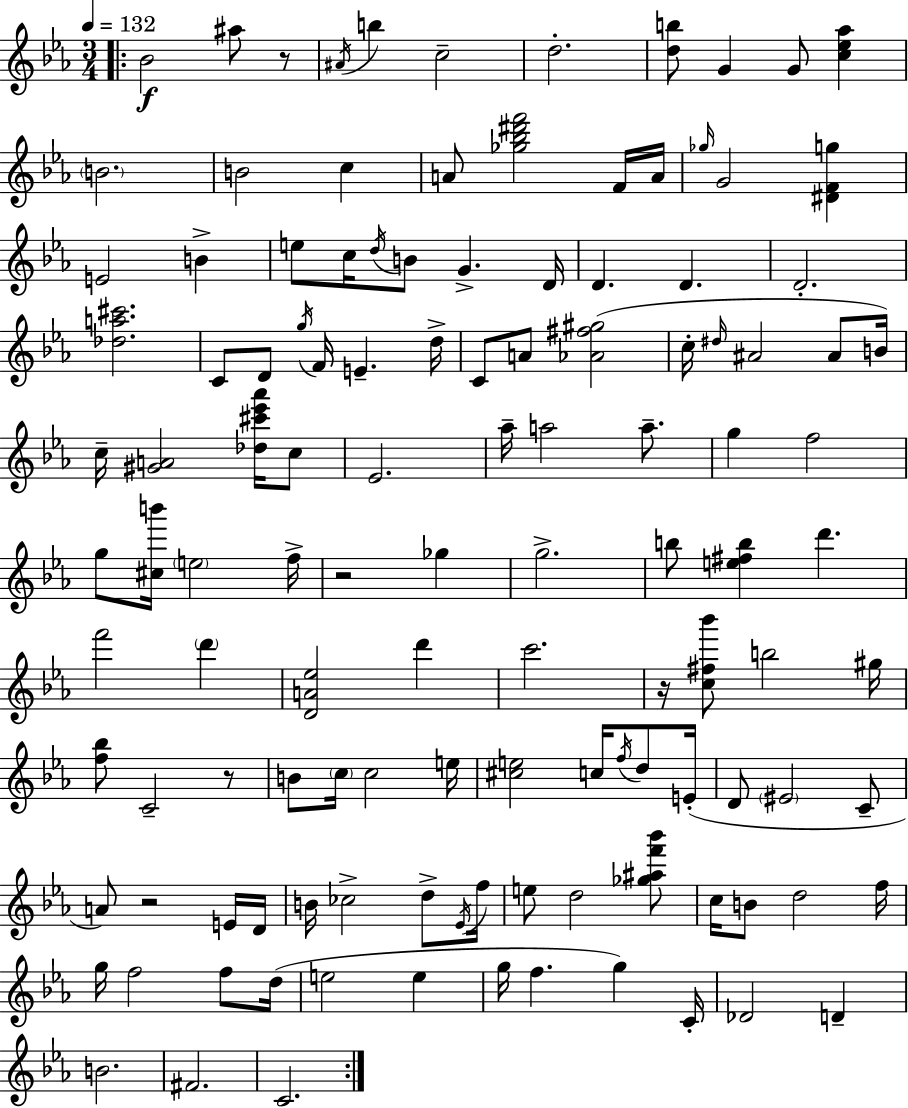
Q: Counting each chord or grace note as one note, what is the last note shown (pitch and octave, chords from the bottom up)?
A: C4